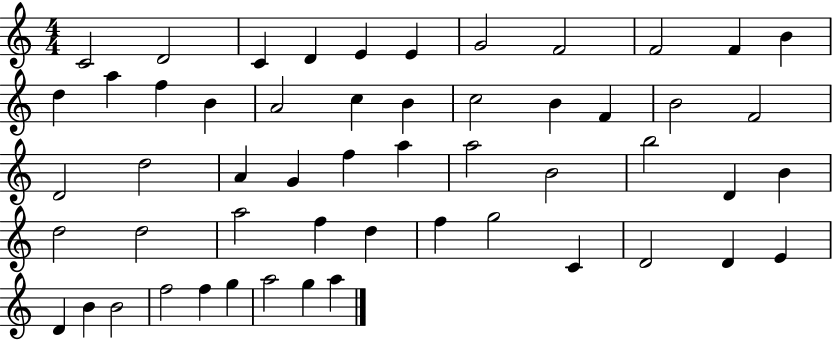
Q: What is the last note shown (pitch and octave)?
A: A5